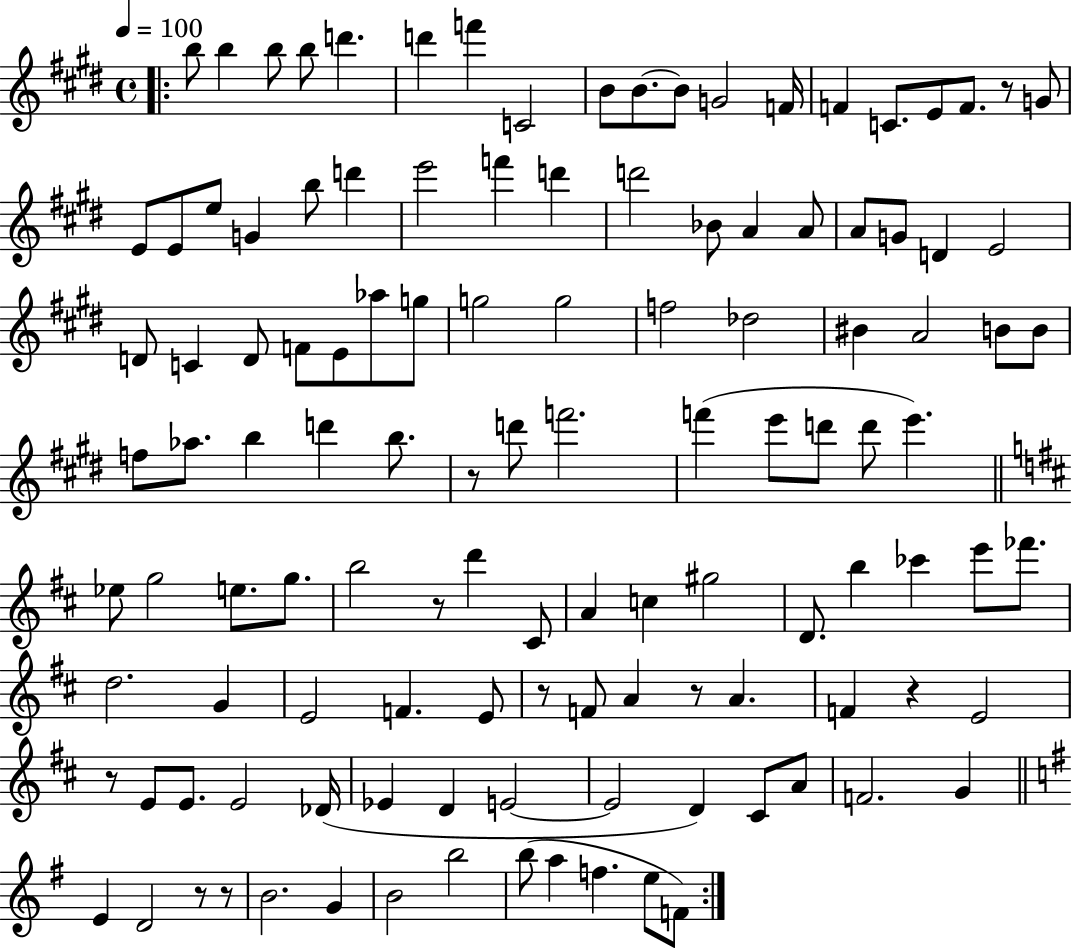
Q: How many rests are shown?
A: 9